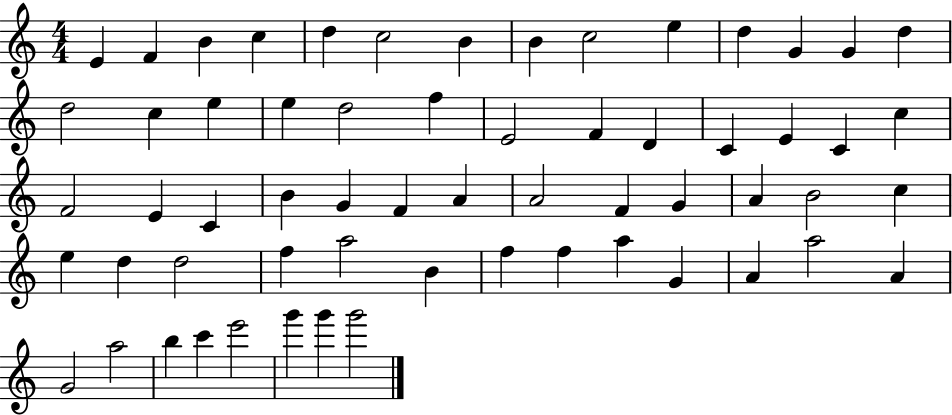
{
  \clef treble
  \numericTimeSignature
  \time 4/4
  \key c \major
  e'4 f'4 b'4 c''4 | d''4 c''2 b'4 | b'4 c''2 e''4 | d''4 g'4 g'4 d''4 | \break d''2 c''4 e''4 | e''4 d''2 f''4 | e'2 f'4 d'4 | c'4 e'4 c'4 c''4 | \break f'2 e'4 c'4 | b'4 g'4 f'4 a'4 | a'2 f'4 g'4 | a'4 b'2 c''4 | \break e''4 d''4 d''2 | f''4 a''2 b'4 | f''4 f''4 a''4 g'4 | a'4 a''2 a'4 | \break g'2 a''2 | b''4 c'''4 e'''2 | g'''4 g'''4 g'''2 | \bar "|."
}